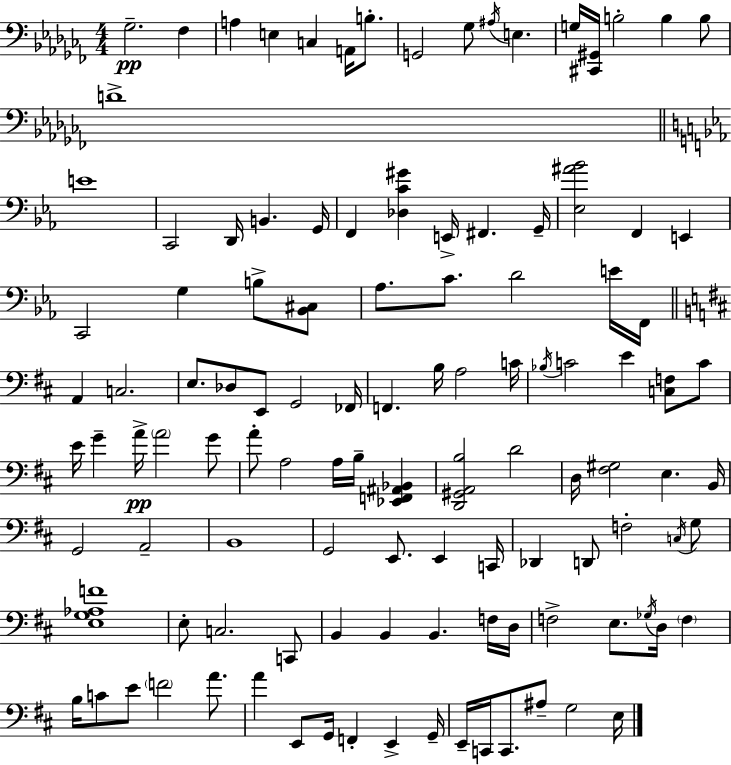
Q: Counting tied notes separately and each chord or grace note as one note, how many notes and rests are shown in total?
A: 114